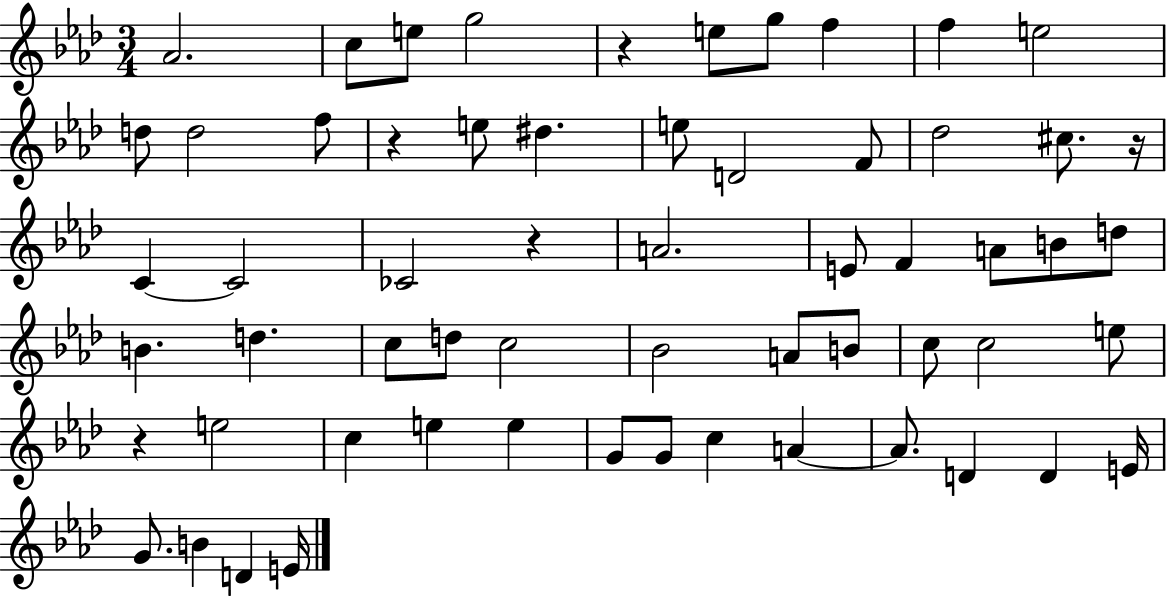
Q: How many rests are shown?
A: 5